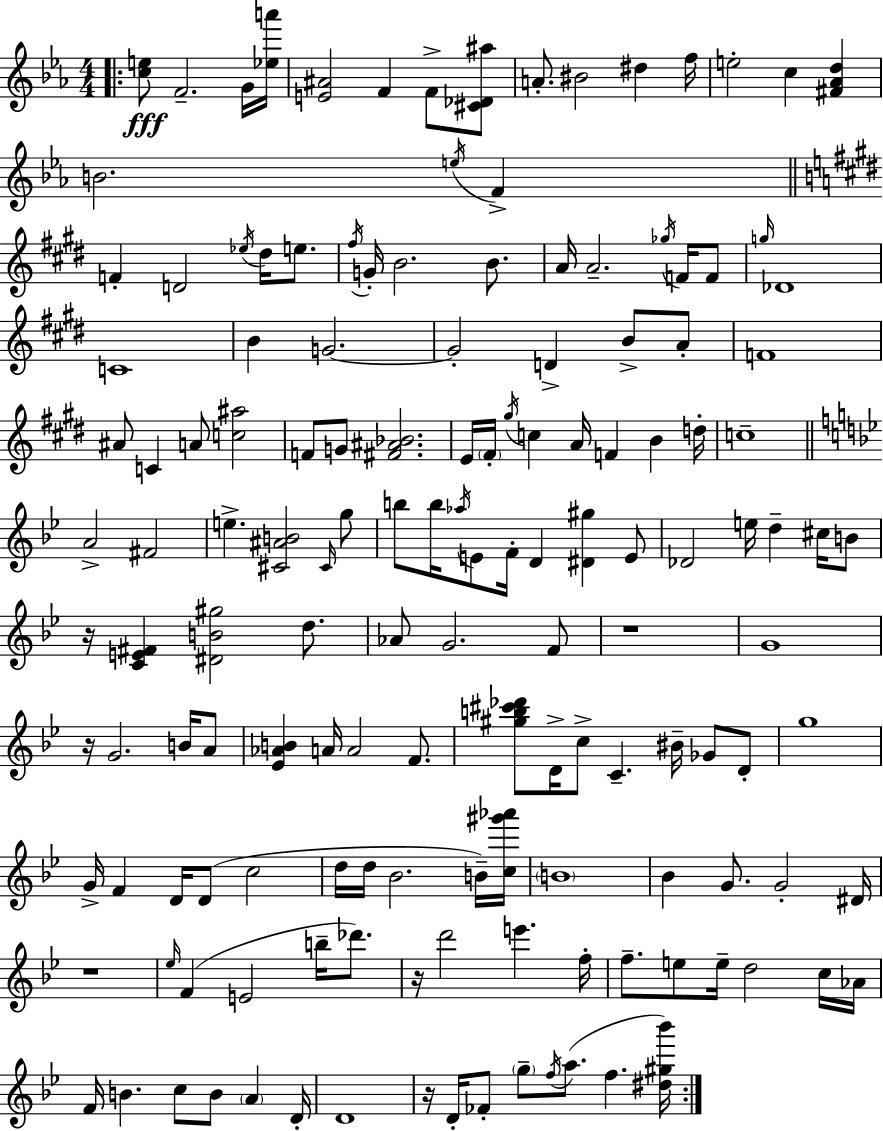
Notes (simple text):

[C5,E5]/e F4/h. G4/s [Eb5,A6]/s [E4,A#4]/h F4/q F4/e [C#4,Db4,A#5]/e A4/e. B#4/h D#5/q F5/s E5/h C5/q [F#4,Ab4,D5]/q B4/h. {E5/s} F4/q F4/q D4/h {Eb5/s} D#5/s E5/e. {F#5/s} G4/s B4/h. B4/e. A4/s A4/h. {Gb5/s} F4/s F4/e {G5/s} Db4/w C4/w B4/q G4/h. G4/h D4/q B4/e A4/e F4/w A#4/e C4/q A4/e [C5,A#5]/h F4/e G4/e [F#4,A#4,Bb4]/h. E4/s F#4/s {G#5/s} C5/q A4/s F4/q B4/q D5/s C5/w A4/h F#4/h E5/q. [C#4,A#4,B4]/h {C#4/s} G5/e B5/e B5/s {Ab5/s} E4/e F4/s D4/q [D#4,G#5]/q E4/e Db4/h E5/s D5/q C#5/s B4/e R/s [C4,E4,F#4]/q [D#4,B4,G#5]/h D5/e. Ab4/e G4/h. F4/e R/w G4/w R/s G4/h. B4/s A4/e [Eb4,Ab4,B4]/q A4/s A4/h F4/e. [G#5,B5,C#6,Db6]/e D4/s C5/e C4/q. B#4/s Gb4/e D4/e G5/w G4/s F4/q D4/s D4/e C5/h D5/s D5/s Bb4/h. B4/s [C5,G#6,Ab6]/s B4/w Bb4/q G4/e. G4/h D#4/s R/w {Eb5/s} F4/q E4/h B5/s Db6/e. R/s D6/h E6/q. F5/s F5/e. E5/e E5/s D5/h C5/s Ab4/s F4/s B4/q. C5/e B4/e A4/q D4/s D4/w R/s D4/s Fb4/e G5/e {F5/s} A5/e. F5/q. [D#5,G#5,Bb6]/s